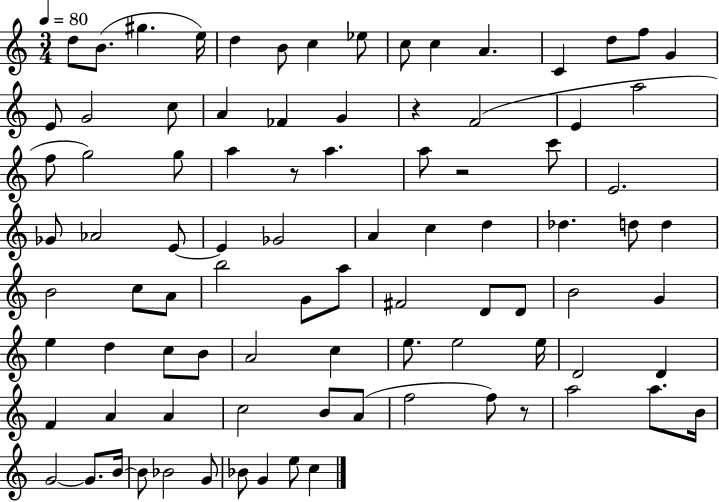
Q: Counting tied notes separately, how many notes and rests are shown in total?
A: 90